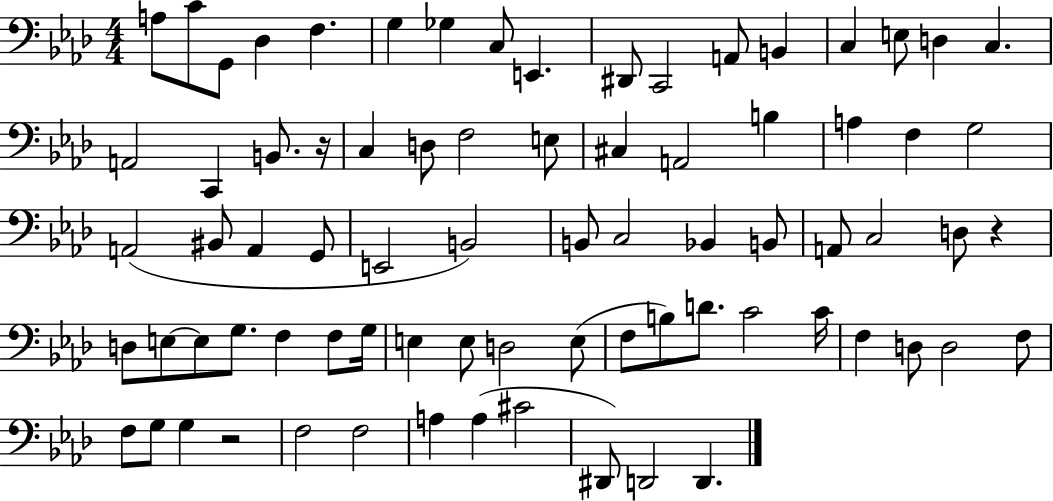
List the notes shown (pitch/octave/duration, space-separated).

A3/e C4/e G2/e Db3/q F3/q. G3/q Gb3/q C3/e E2/q. D#2/e C2/h A2/e B2/q C3/q E3/e D3/q C3/q. A2/h C2/q B2/e. R/s C3/q D3/e F3/h E3/e C#3/q A2/h B3/q A3/q F3/q G3/h A2/h B#2/e A2/q G2/e E2/h B2/h B2/e C3/h Bb2/q B2/e A2/e C3/h D3/e R/q D3/e E3/e E3/e G3/e. F3/q F3/e G3/s E3/q E3/e D3/h E3/e F3/e B3/e D4/e. C4/h C4/s F3/q D3/e D3/h F3/e F3/e G3/e G3/q R/h F3/h F3/h A3/q A3/q C#4/h D#2/e D2/h D2/q.